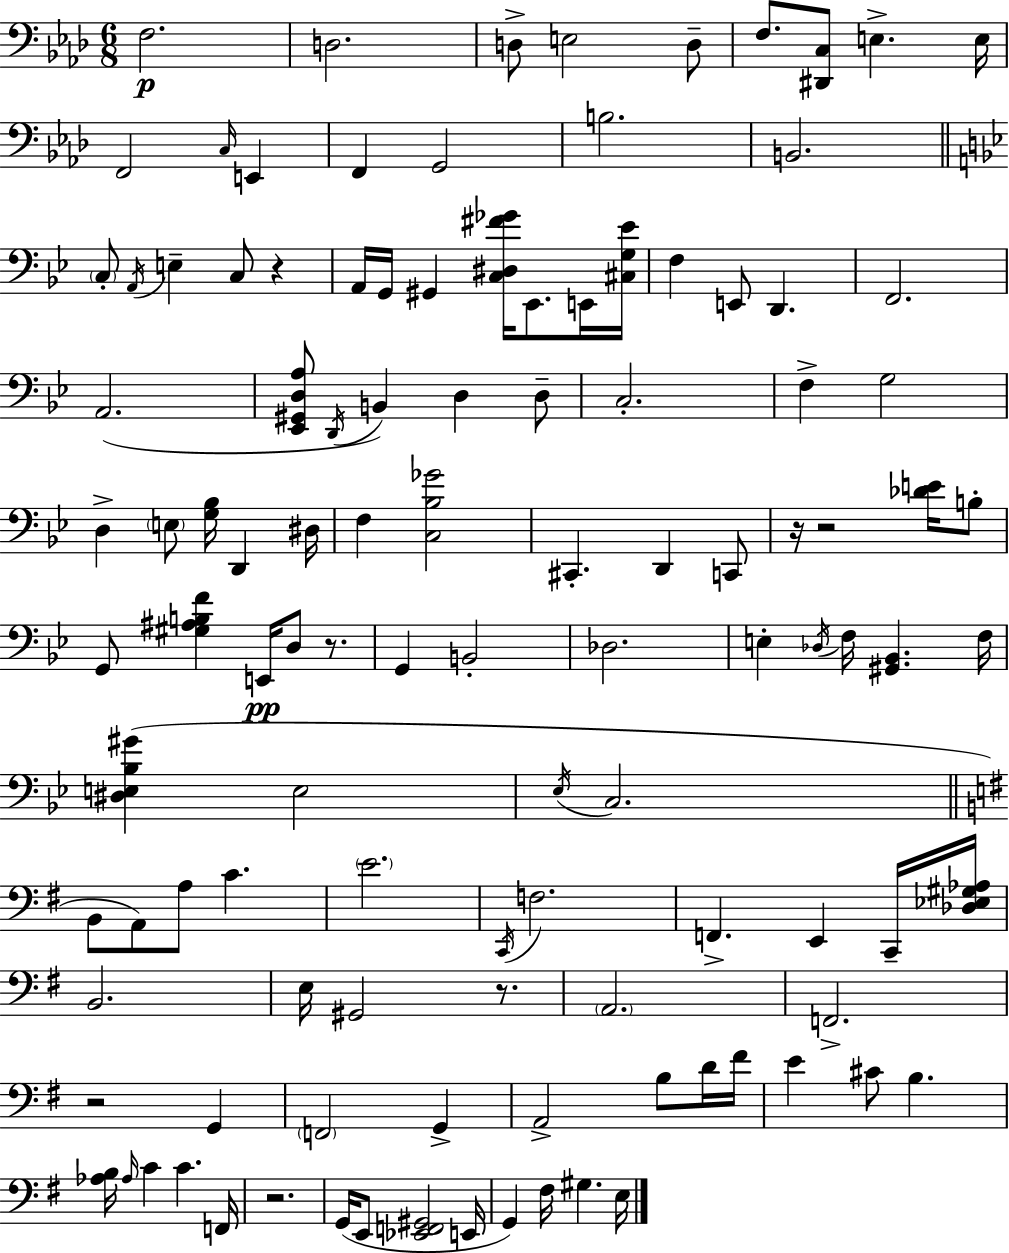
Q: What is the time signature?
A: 6/8